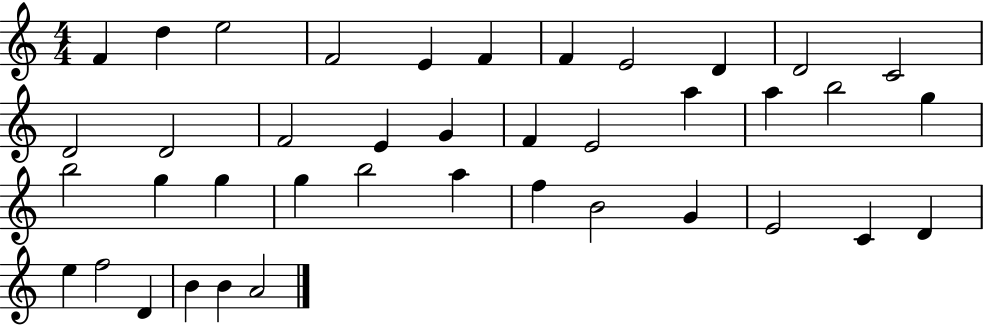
F4/q D5/q E5/h F4/h E4/q F4/q F4/q E4/h D4/q D4/h C4/h D4/h D4/h F4/h E4/q G4/q F4/q E4/h A5/q A5/q B5/h G5/q B5/h G5/q G5/q G5/q B5/h A5/q F5/q B4/h G4/q E4/h C4/q D4/q E5/q F5/h D4/q B4/q B4/q A4/h